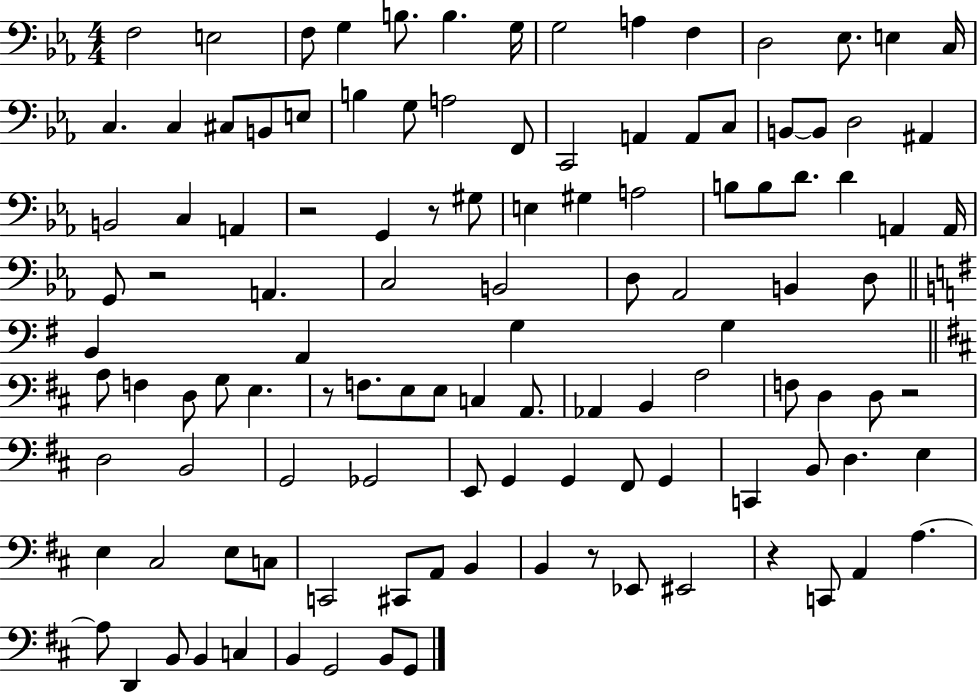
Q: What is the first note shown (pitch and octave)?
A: F3